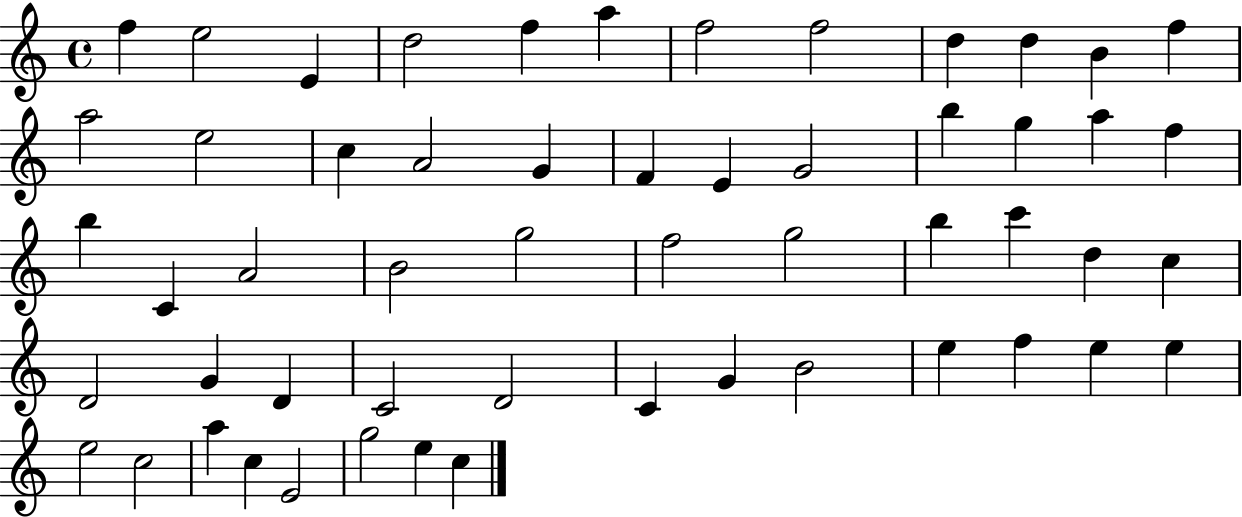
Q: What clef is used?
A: treble